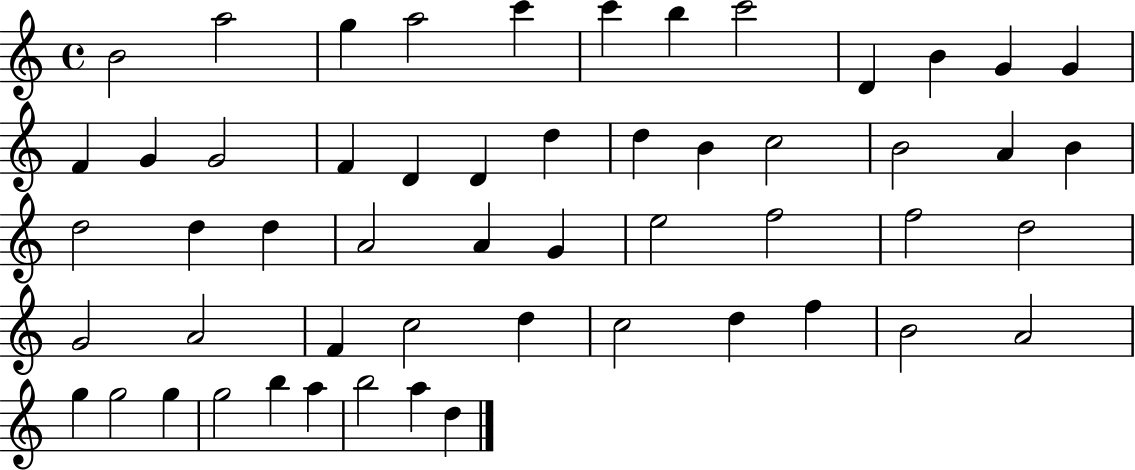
B4/h A5/h G5/q A5/h C6/q C6/q B5/q C6/h D4/q B4/q G4/q G4/q F4/q G4/q G4/h F4/q D4/q D4/q D5/q D5/q B4/q C5/h B4/h A4/q B4/q D5/h D5/q D5/q A4/h A4/q G4/q E5/h F5/h F5/h D5/h G4/h A4/h F4/q C5/h D5/q C5/h D5/q F5/q B4/h A4/h G5/q G5/h G5/q G5/h B5/q A5/q B5/h A5/q D5/q